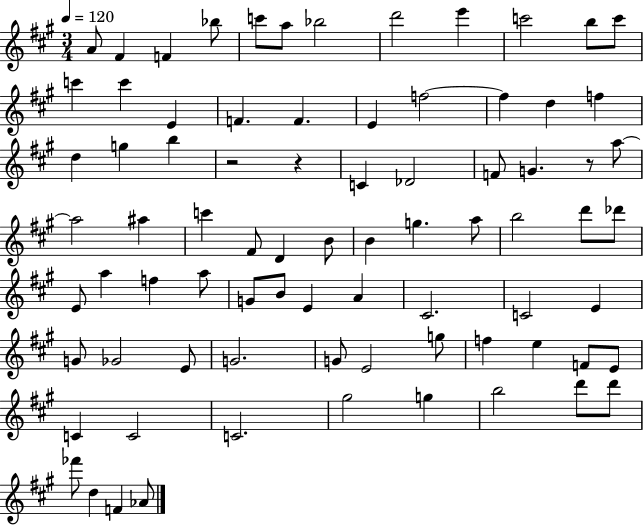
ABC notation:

X:1
T:
M:3/4
L:1/8
Q:1/4=120
K:A
A F2 =F2 _b | =c' a _b4 | d'4 e'2 | =c'4 b =c' |
=c'2 =c'2 E2 | =F3 =F3 | E2 =f4- | =f2 d2 =f2 |
d2 =g2 b2 | z4 z2 | =C2 _D4 | =F =G3 z a- |
a4 ^a2 | =c'2 F D2 B | B2 =g3 a | b4 d' _d' |
E a2 =f2 a | =G B E2 A2 | C6 | =C4 E2 |
=G _G4 E | =G6 | =G E4 =g | =f2 e2 =F E |
=C2 =C4 | =C6 | g4 =g2 | b4 d' d' |
_f' d2 =F2 _A |]